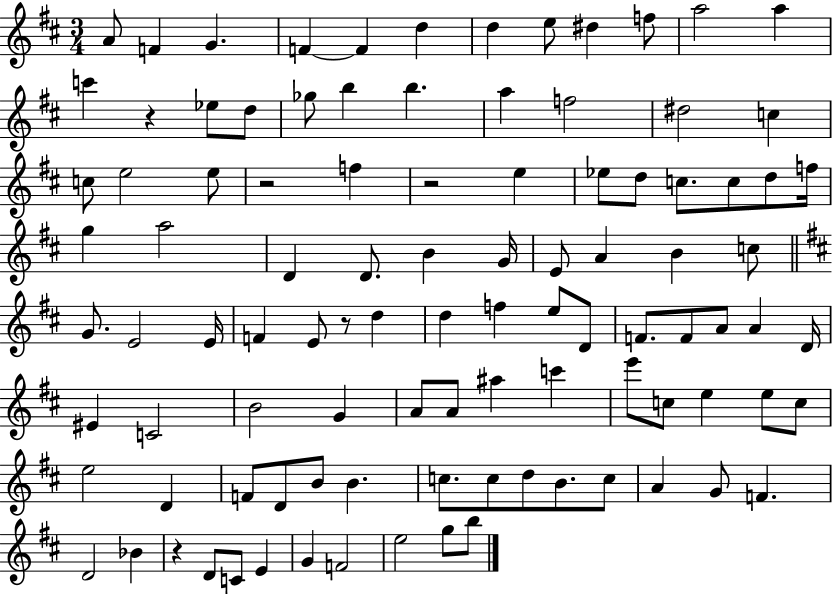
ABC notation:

X:1
T:
M:3/4
L:1/8
K:D
A =F2 G3 | =F2- =F2 d2 | d2 e ^d2 =f | a4 a2 |
=c'2 z2 _e d | _g b2 b3 | a2 =f4 | ^d4 =c2 |
=c e4 e | z4 =f2 | z4 e2 | _e d =c3/2 =c d =f/2 |
g2 a4 | D2 D3/2 B2 G/2 | E A2 B2 =c ||
K:D
G3/2 E4 E/2 | =F2 E z d2 | d2 =f2 e D | =F3/2 =F A A2 D/2 |
^E2 =C4 | B4 G2 | A A ^a2 =c'2 | e' =c e2 e =c |
e4 D2 | =F D B B3 | =c3/2 =c d B3/2 =c | A2 G =F3 |
D4 _B2 | z2 D =C E2 | G2 =F4 | e4 g b |]